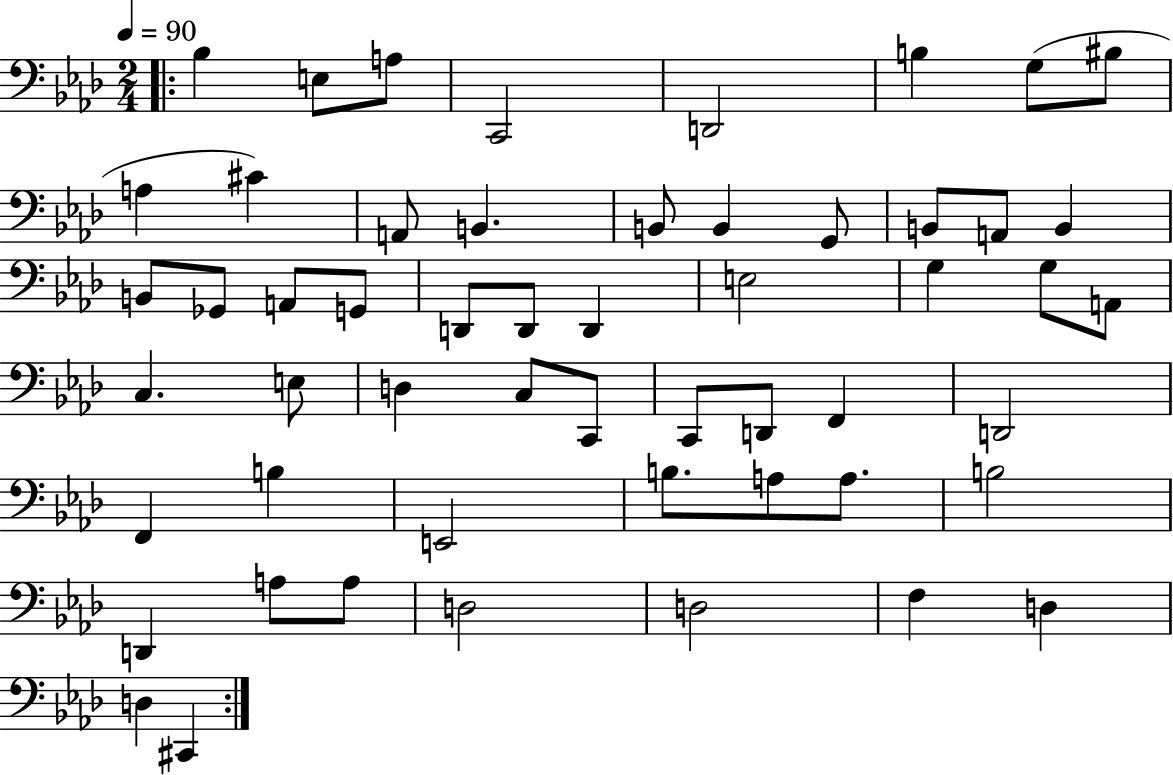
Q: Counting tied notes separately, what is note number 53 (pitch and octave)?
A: D3